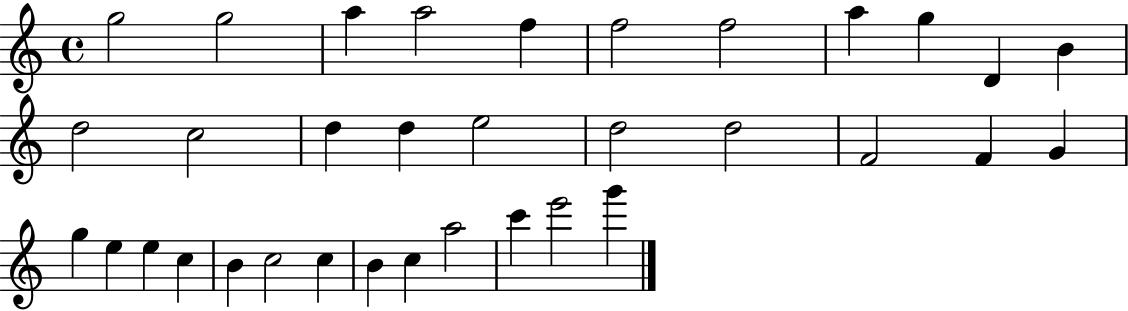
X:1
T:
M:C
L:1/8
K:C
g4 g4 | a2 a4 f2 | f4 f4 | a2 g2 D2 B2 |
d4 c4 | d2 d2 e4 | d4 d4 | F4 F2 G2 |
g2 e2 e2 c2 | B2 c4 c2 | B2 c2 a4 | c'2 e'4 g'2 |]